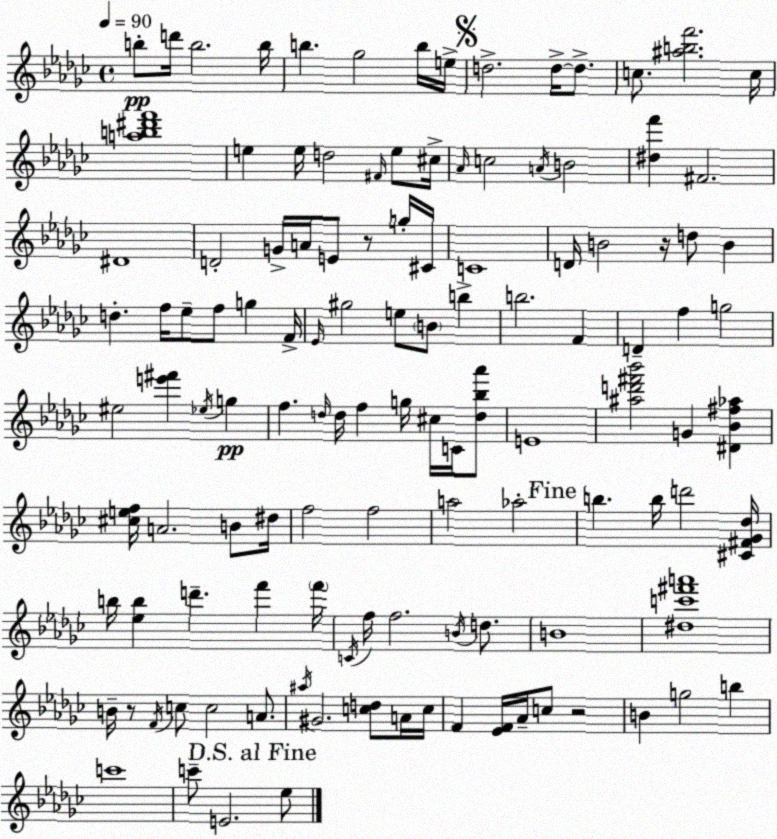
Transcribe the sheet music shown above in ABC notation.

X:1
T:
M:C
L:1/8
Q:1/4=90
K:Ebm
!pp!.=b =d'/2 =b6 =b/2 | =b3 g4 =b/2 !accent!=e/2 !segno!| !accent!=d6 !accent!=d/2- !accent!=d3/2 | =c3/2 [^a=bf']6 =c/2 |
[=a=b^d'f']8 | =e2 =e/2 =d4 {^F/2} =e !accent!^c/2 | {A/2} =c4 {/=A/2} =B4 | [^df']2 ^F6 |
^D8 | .=D4 !accent!=G/2 =A/2 =E z .=g/2 ^C/2 | =C8 | =D/2 =B4 z/2 =d =B2 |
.=d3 f/2 !tenuto!e f =g2 !accent!F/2 | {E/2} ^g4 =e =B !accent!=b2 | =b6 F2 | !tenuto!=D2 f2 =g4 |
^e4 [=e'^f']2 {/_e/2} !pp!=g2 | f3 {=d/2} =d/2 f2 =g/2 ^c/2 =C/2 [=dba'] | =E8 | [^a=d'^f'b']4 =G2 [^DB^f_a]2 |
[^c=ef]/2 =A6 =B ^d/2 | f4 f4 | =a4 ._a4 "^Fine"| =b3 =b/2 =d'4 [^C^FG_d]/2 |
=b/2 [e=b]2 !tenuto!=d'3 f'2 f'/2 | {/=C/2} f/2 f6 {/=B/2} =d3/2 | =B8 | [^d=c'^f'=a']8 |
!tenuto!=B/2 z {/F/2} =c =c4 =A3/2 | {/^a/2} ^G6 [=c=d] =A/2 =c/2 | F2 [EF]/2 !tenuto!A/2 =c z4 | =B2 =g4 =b2 |
=c'8 | !tenuto!=c' =E6 _e "^D.S. al Fine"|]